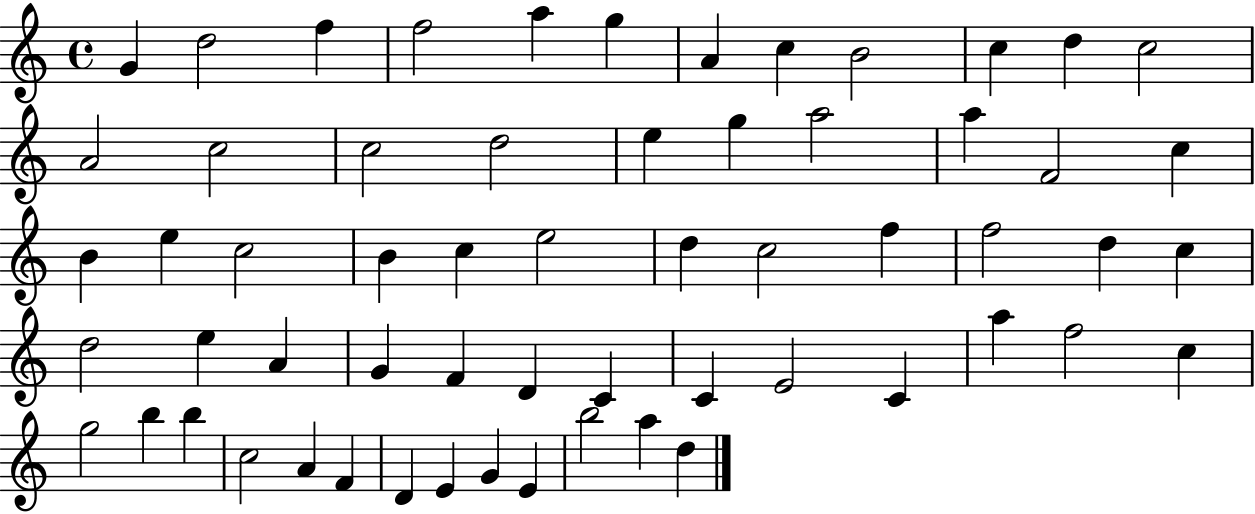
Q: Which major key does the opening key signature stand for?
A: C major